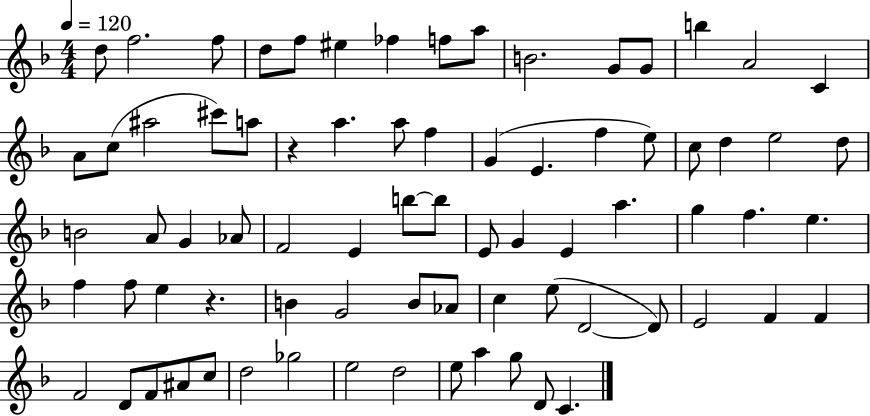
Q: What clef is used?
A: treble